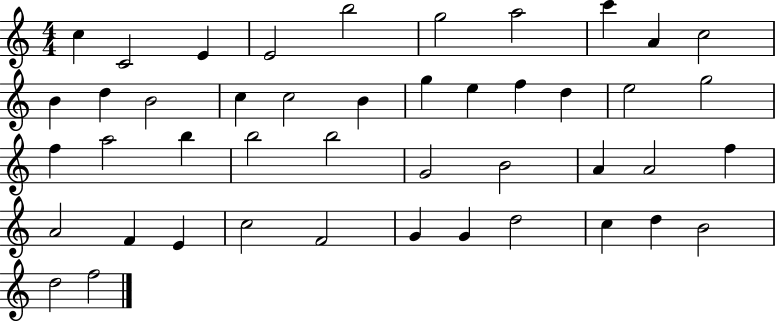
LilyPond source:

{
  \clef treble
  \numericTimeSignature
  \time 4/4
  \key c \major
  c''4 c'2 e'4 | e'2 b''2 | g''2 a''2 | c'''4 a'4 c''2 | \break b'4 d''4 b'2 | c''4 c''2 b'4 | g''4 e''4 f''4 d''4 | e''2 g''2 | \break f''4 a''2 b''4 | b''2 b''2 | g'2 b'2 | a'4 a'2 f''4 | \break a'2 f'4 e'4 | c''2 f'2 | g'4 g'4 d''2 | c''4 d''4 b'2 | \break d''2 f''2 | \bar "|."
}